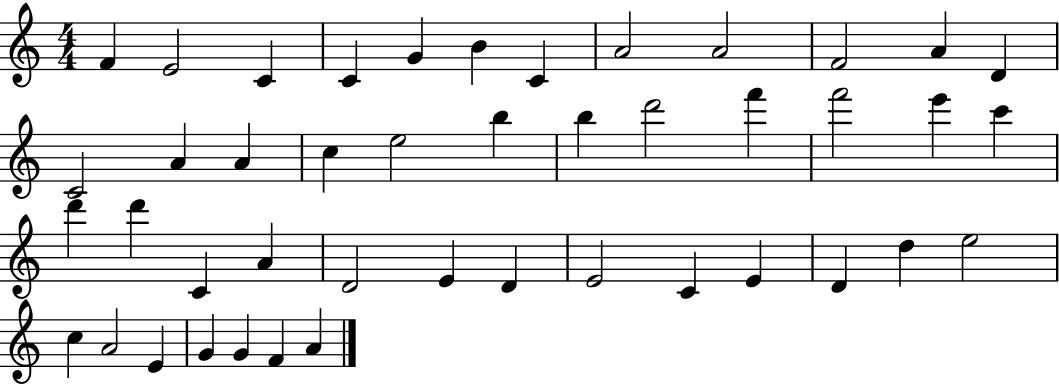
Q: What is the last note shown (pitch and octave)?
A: A4